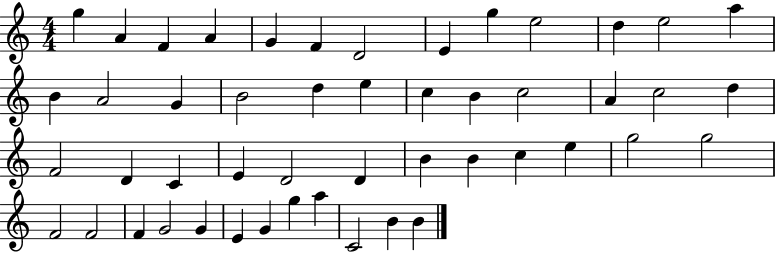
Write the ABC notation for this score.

X:1
T:
M:4/4
L:1/8
K:C
g2 A2 F2 A2 | G2 F2 D4 | E2 g2 e4 | d2 e4 a2 |
B2 A4 G2 | B4 d2 e2 | c2 B2 c4 | A2 c4 d2 |
F4 D2 C2 | E2 D4 D2 | B2 B2 c2 e2 | g4 g4 |
F4 F4 | F2 G4 G2 | E2 G2 g2 a2 | C4 B2 B2 |]